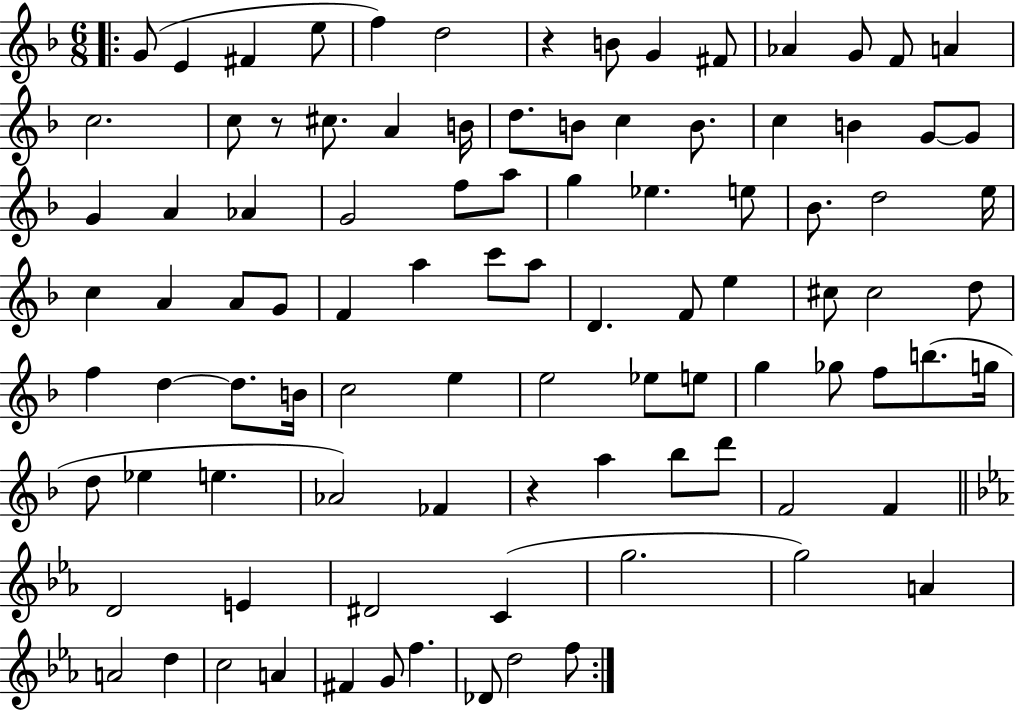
G4/e E4/q F#4/q E5/e F5/q D5/h R/q B4/e G4/q F#4/e Ab4/q G4/e F4/e A4/q C5/h. C5/e R/e C#5/e. A4/q B4/s D5/e. B4/e C5/q B4/e. C5/q B4/q G4/e G4/e G4/q A4/q Ab4/q G4/h F5/e A5/e G5/q Eb5/q. E5/e Bb4/e. D5/h E5/s C5/q A4/q A4/e G4/e F4/q A5/q C6/e A5/e D4/q. F4/e E5/q C#5/e C#5/h D5/e F5/q D5/q D5/e. B4/s C5/h E5/q E5/h Eb5/e E5/e G5/q Gb5/e F5/e B5/e. G5/s D5/e Eb5/q E5/q. Ab4/h Fb4/q R/q A5/q Bb5/e D6/e F4/h F4/q D4/h E4/q D#4/h C4/q G5/h. G5/h A4/q A4/h D5/q C5/h A4/q F#4/q G4/e F5/q. Db4/e D5/h F5/e